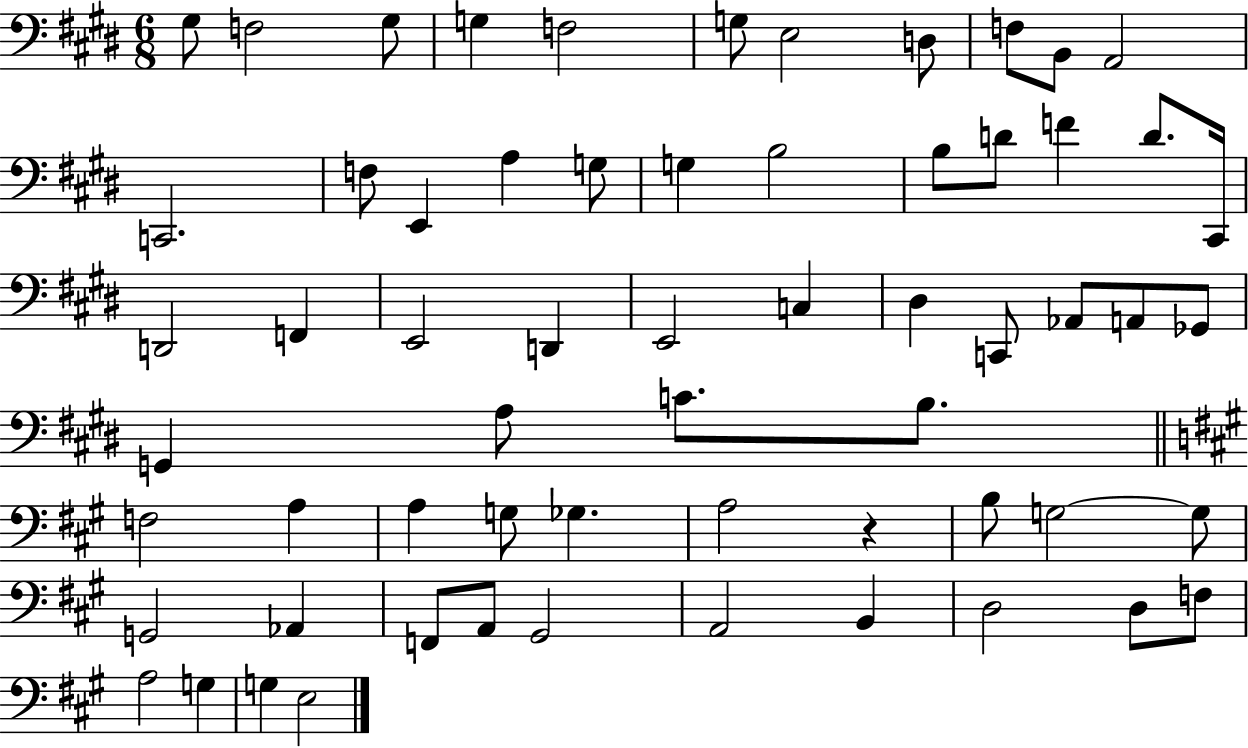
{
  \clef bass
  \numericTimeSignature
  \time 6/8
  \key e \major
  gis8 f2 gis8 | g4 f2 | g8 e2 d8 | f8 b,8 a,2 | \break c,2. | f8 e,4 a4 g8 | g4 b2 | b8 d'8 f'4 d'8. cis,16 | \break d,2 f,4 | e,2 d,4 | e,2 c4 | dis4 c,8 aes,8 a,8 ges,8 | \break g,4 a8 c'8. b8. | \bar "||" \break \key a \major f2 a4 | a4 g8 ges4. | a2 r4 | b8 g2~ g8 | \break g,2 aes,4 | f,8 a,8 gis,2 | a,2 b,4 | d2 d8 f8 | \break a2 g4 | g4 e2 | \bar "|."
}